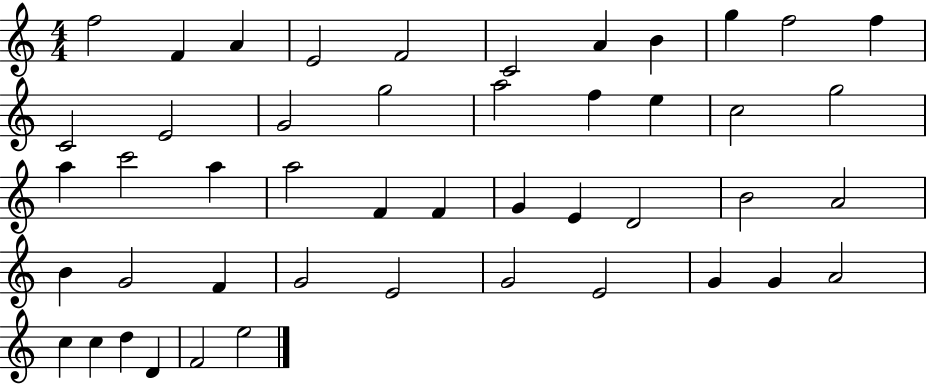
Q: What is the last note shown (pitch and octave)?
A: E5